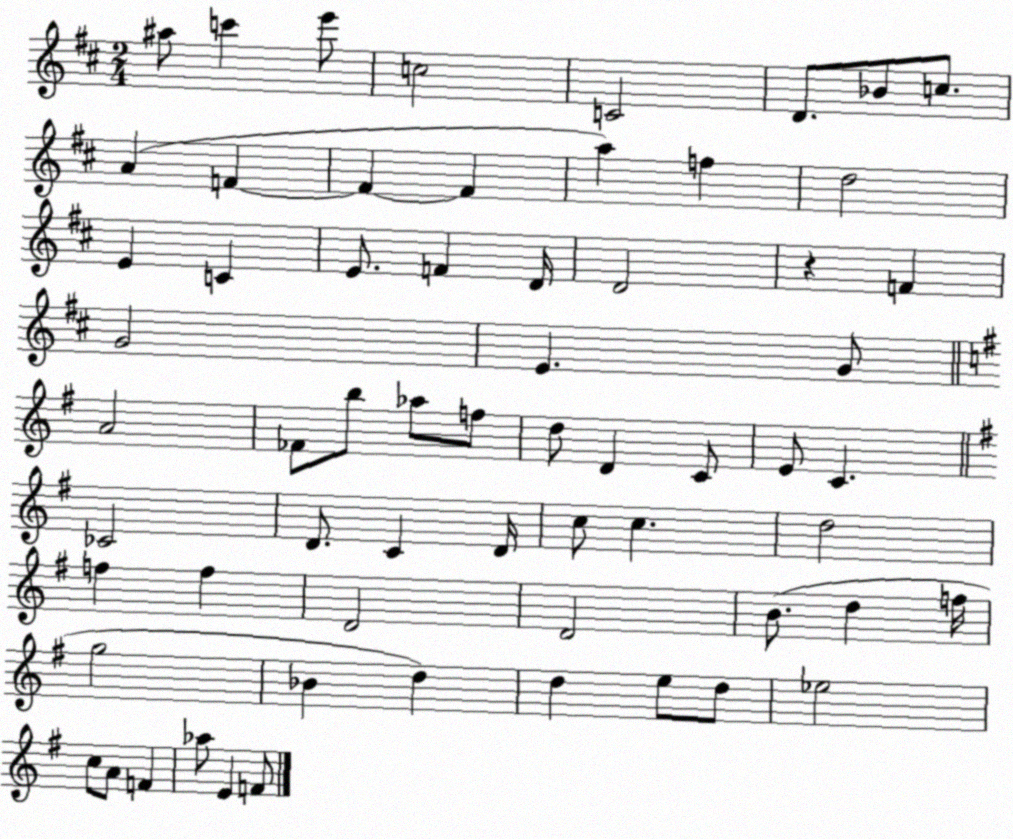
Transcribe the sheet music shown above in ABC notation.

X:1
T:
M:2/4
L:1/8
K:D
^a =c'2 e' | =c4 | =C4 | D3/2 _B =c3/2 |
(A2 =F2- | =F2- =F2 | a2) =f2 | d4 |
E2 =C2 | E3/2 =F2 D/2 | D4 | z2 =F2 |
G4 | E3 G ||
K:G
A4 | _F b _a =f | d D2 C | E C3 ||
K:Em
_C4 | D3/2 C2 D/2 | c c3 | d4 |
=f2 =f2 | D4 | D4 | (B3/2 d2 =f/2 |
g4 | _B2 d2) | d2 e d | _e4 |
c A =F2 | _a E2 =F |]